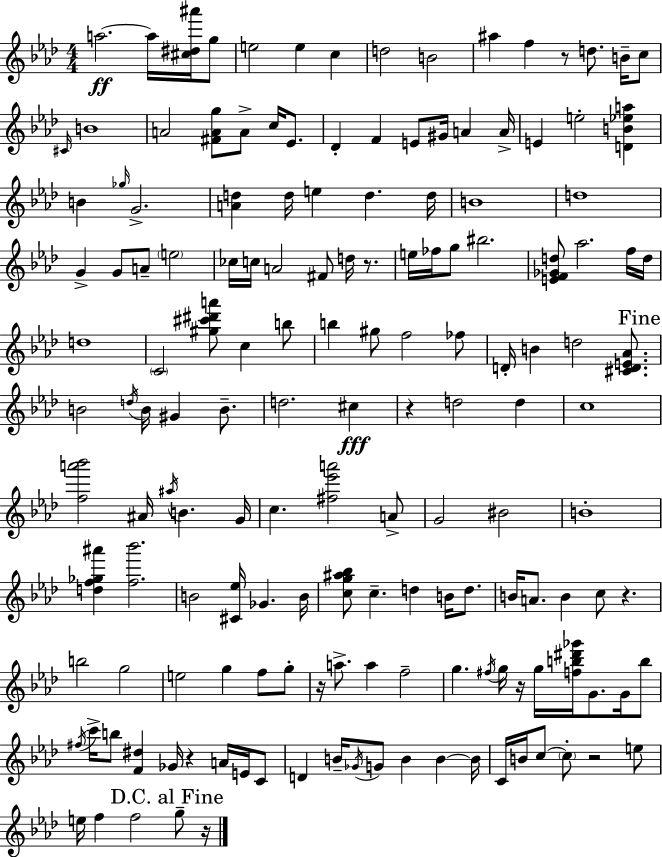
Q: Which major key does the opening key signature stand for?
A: Ab major